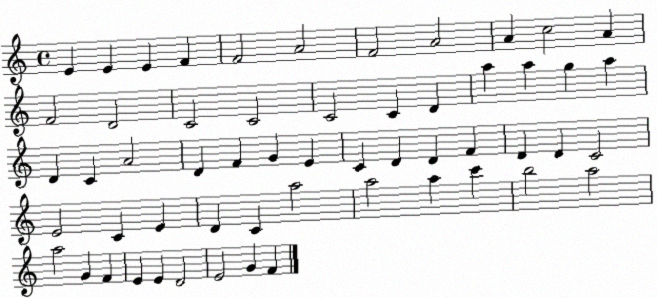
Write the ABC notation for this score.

X:1
T:
M:C
L:1/8
K:C
E2 E2 E2 F2 | F4 A4 | F4 A4 | A2 c4 A2 |
F4 D4 | C4 C4 | C4 C2 D2 | a2 a2 g2 a2 |
D2 C2 A4 | D2 F2 G2 E2 | C2 D2 D2 F2 | D2 D2 C4 |
E4 C2 E2 | D2 C2 a4 | a4 a2 c'2 | b4 a4 |
a4 G2 F2 | E2 E2 D4 | E4 G2 F2 |]